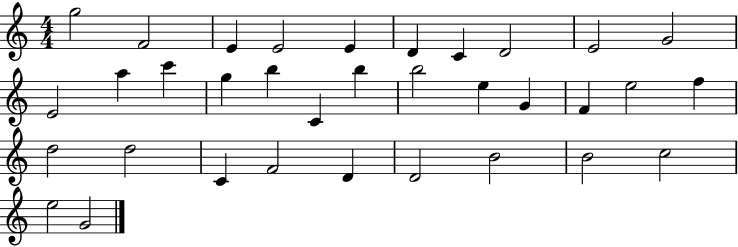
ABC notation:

X:1
T:
M:4/4
L:1/8
K:C
g4 F4 | E2 E4 E2 | D2 C2 D4 | E4 G4 |
E4 a2 c'2 | g2 b2 C2 b2 | b4 e2 G2 | F2 e4 f2 |
d4 d4 | C2 F4 D2 | D4 B4 | B4 c4 |
e4 G4 |]